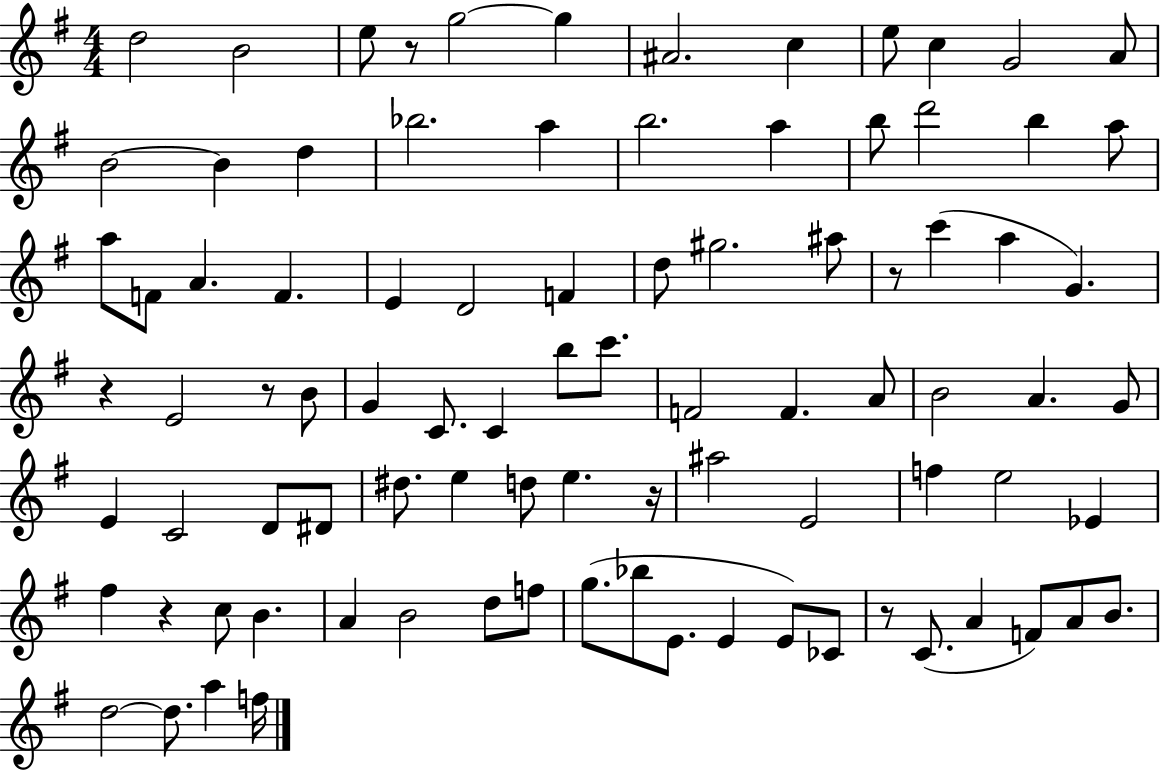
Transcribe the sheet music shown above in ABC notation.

X:1
T:
M:4/4
L:1/8
K:G
d4 B4 | e z g4- g2 | ^A6 c2 | e c2 G4 A |
B4- B2 d2 | _b6 a2 | b6 a2 | b d'4 b2 a |
a =F A3 =F3 | E2 D4 =F2 | d ^g6 ^a | z (c'2 a2 G3) |
z2 E4 z B | G2 C3/2 C2 b c'3/2 | =F4 =F3 A | B4 A3 G |
E2 C4 D ^D | ^d3/2 e2 =d e3 z/2 | ^a4 E4 | =f2 e4 _E2 |
f2 z2 c B3 | A2 B4 d =f | (g3/2 _b E3/2 E2 E) _C | z (C3/2 A2 =F) A B3/2 |
d4- d3/2 a2 =f/2 |]